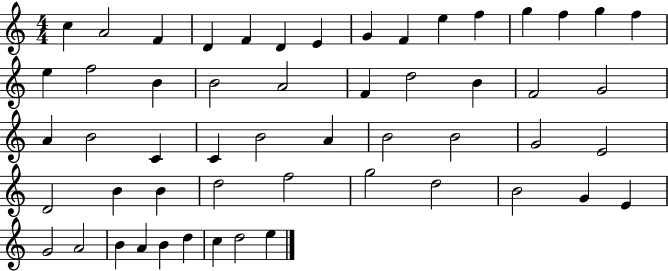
C5/q A4/h F4/q D4/q F4/q D4/q E4/q G4/q F4/q E5/q F5/q G5/q F5/q G5/q F5/q E5/q F5/h B4/q B4/h A4/h F4/q D5/h B4/q F4/h G4/h A4/q B4/h C4/q C4/q B4/h A4/q B4/h B4/h G4/h E4/h D4/h B4/q B4/q D5/h F5/h G5/h D5/h B4/h G4/q E4/q G4/h A4/h B4/q A4/q B4/q D5/q C5/q D5/h E5/q